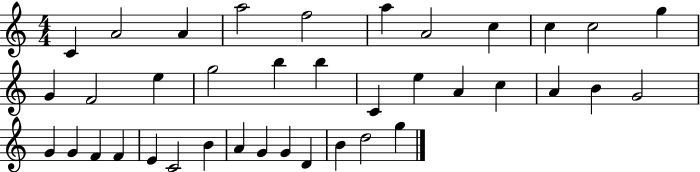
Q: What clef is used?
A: treble